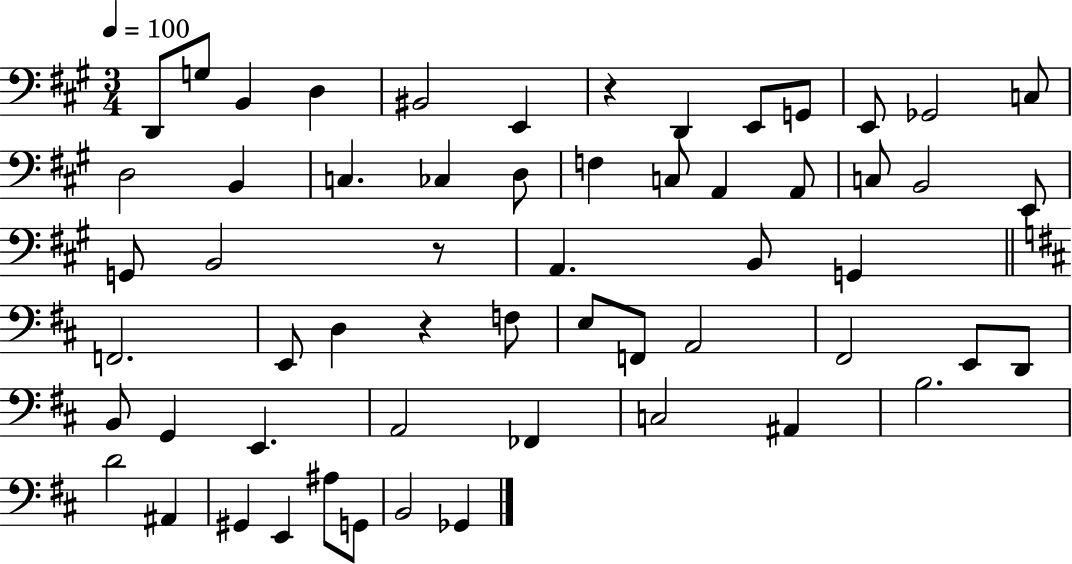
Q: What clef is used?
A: bass